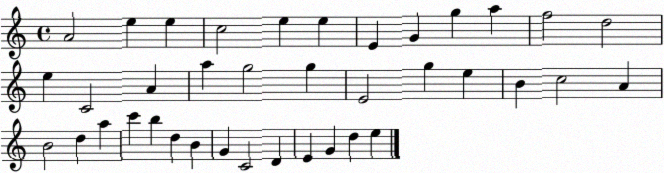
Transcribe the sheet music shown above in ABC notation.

X:1
T:
M:C
L:1/8
K:C
A4 e2 e2 | c4 e2 e2 | E2 G2 g2 a2 | f4 d4 |
e2 C4 A2 | a2 g4 g2 | E4 g2 e2 | B2 c4 A2 |
B4 d2 a2 | c'2 b2 d2 B2 | G2 C4 D2 | E2 G2 d2 e2 |]